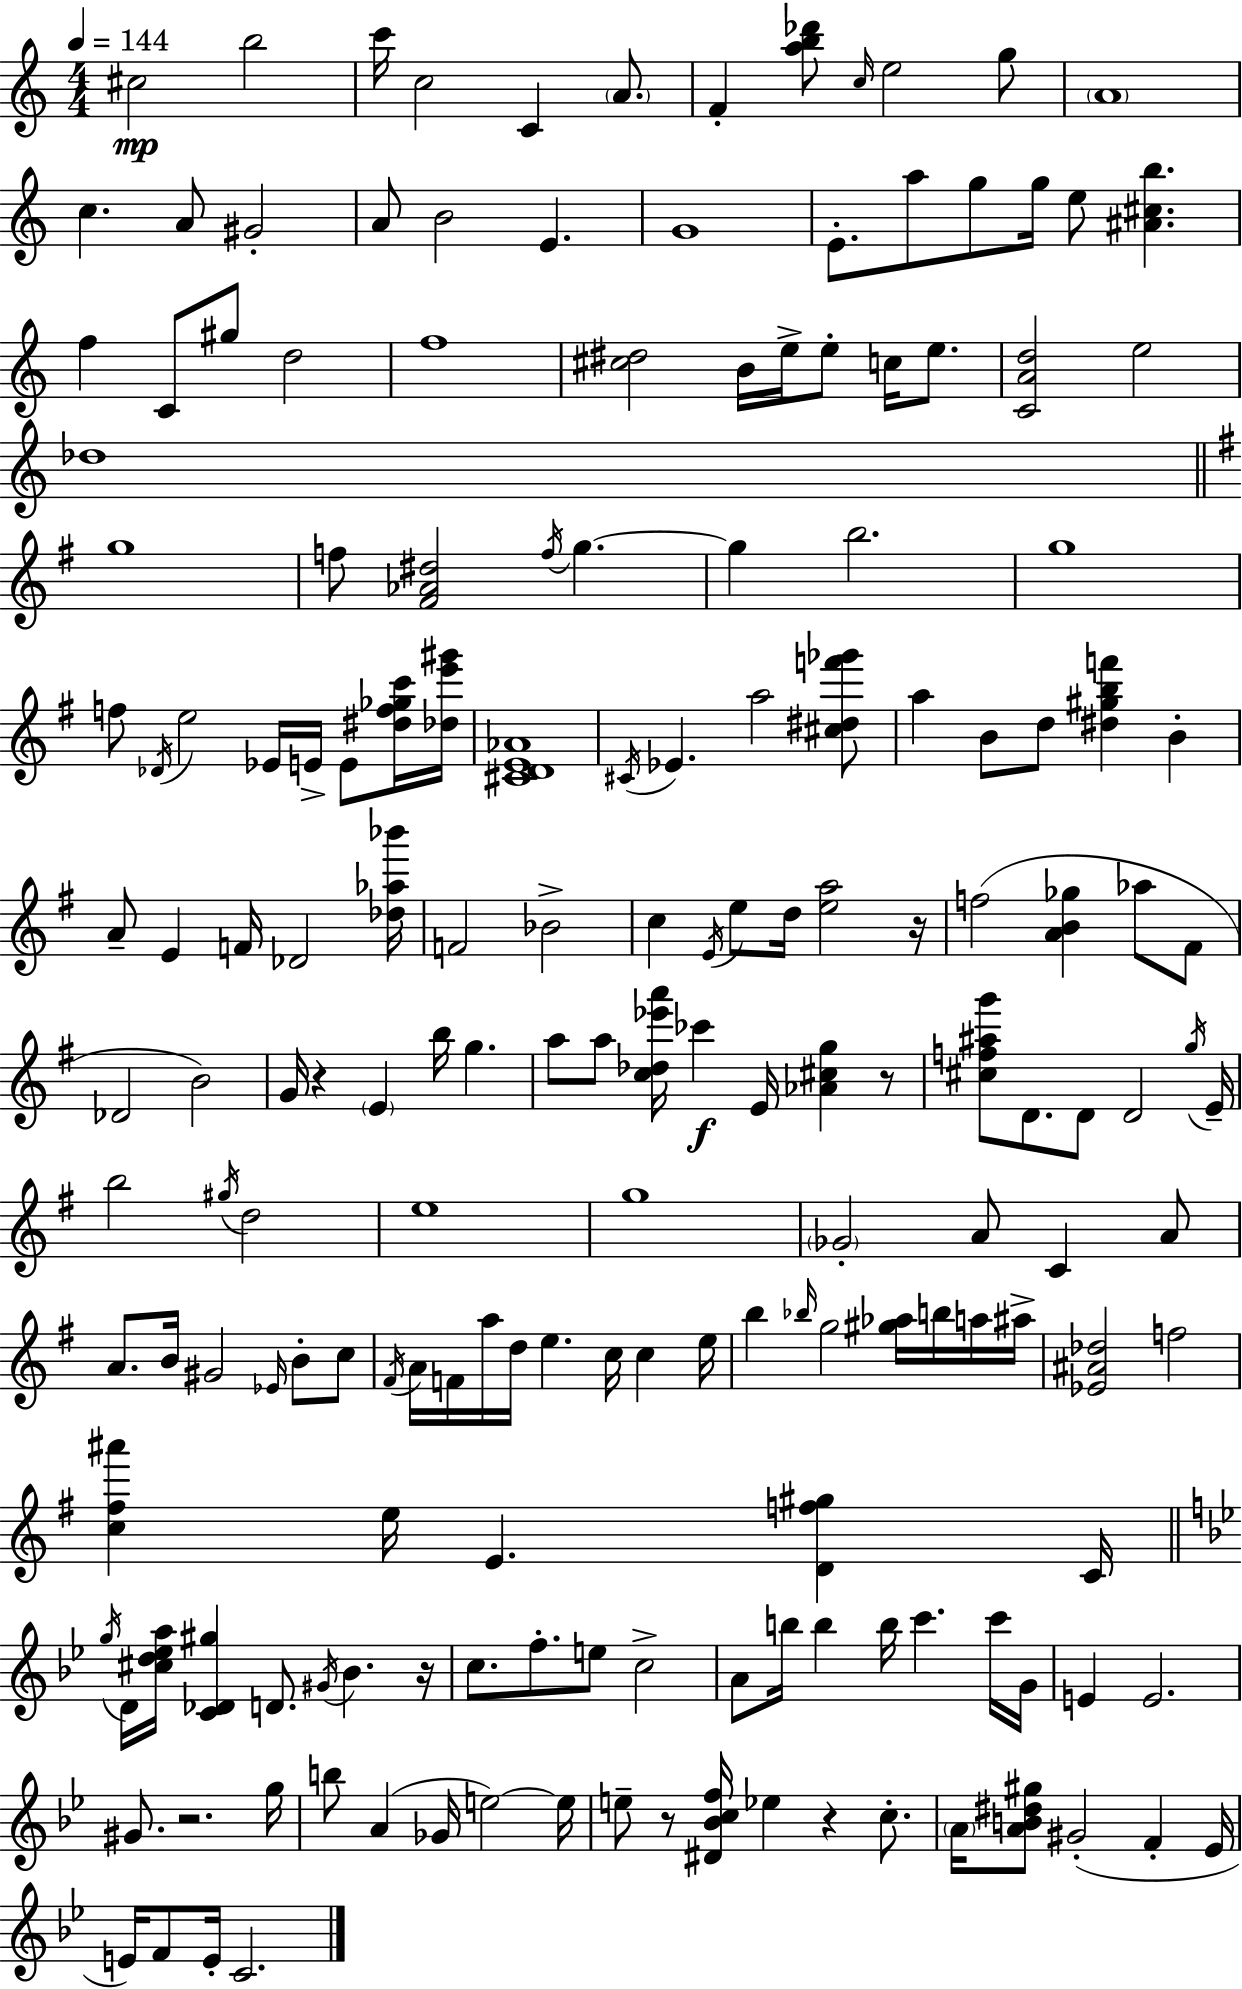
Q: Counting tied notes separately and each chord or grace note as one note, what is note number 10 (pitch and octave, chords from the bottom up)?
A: E5